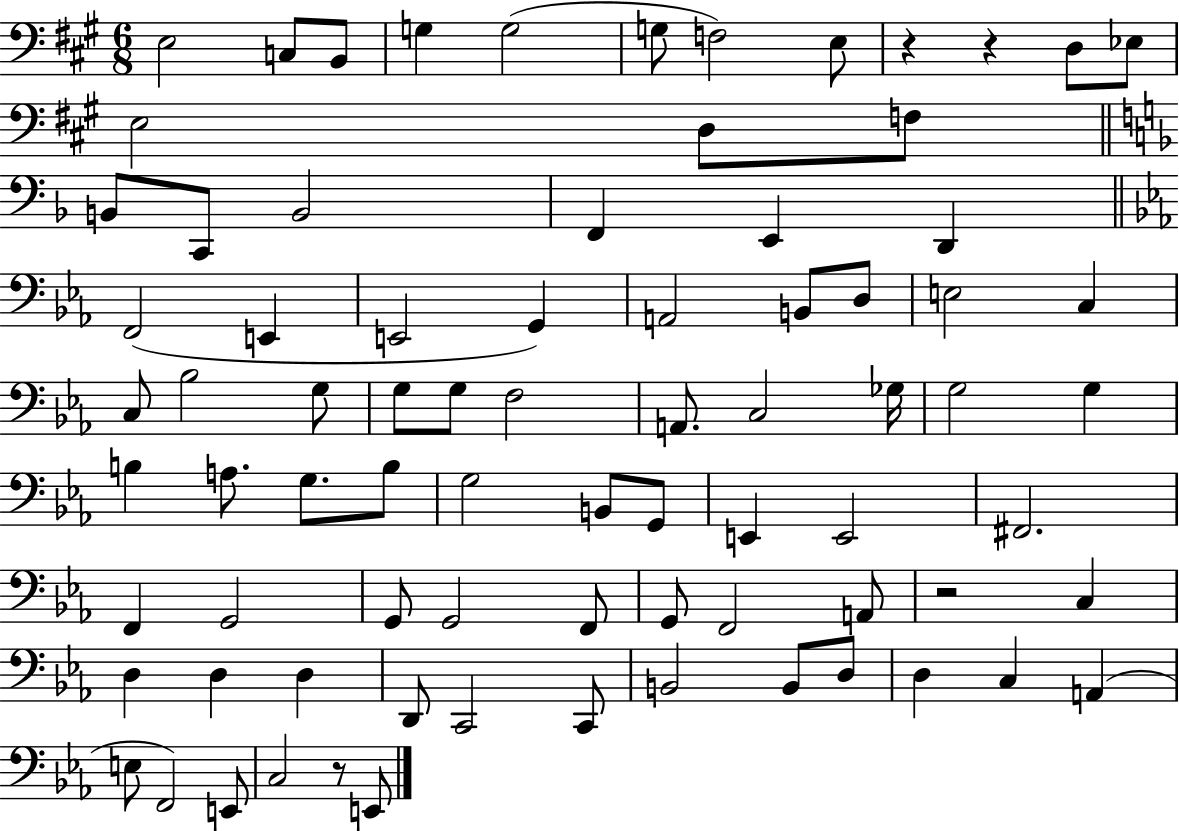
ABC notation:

X:1
T:
M:6/8
L:1/8
K:A clef=bass
E,4 =C, B,, | =G,2 (=G,4 | =G, =F,4) E, | z2 z2 D, _E, |
E,4 D, =F, ||
K:F clef=bass
=B,, C,, =B,,4 | F,,2 E,,2 D,,2 ||
K:Eb clef=bass
(F,,4 =E,,2 | =E,,4 G,,2) | =A,,4 =B,, D, | =E,4 C,2 |
C, B,4 G, | G, G, F,4 | =A,,3/2 C,4 _G,/2 | G,4 G,2 |
=B,2 =A,3/2 G,3/2 =B, | G,4 =B,, G,, | =E,,2 =E,,4 | ^F,,6 |
F,,2 G,,4 | G,, G,,4 F,, | G,, F,,4 =A,, | z4 C,2 |
D,2 D,2 D,2 | D,, C,,4 C,, | =B,,4 =B,, D, | D,2 C,2 (=A,,2 |
=E, F,,4) =E,, | C,4 z =E,, |]